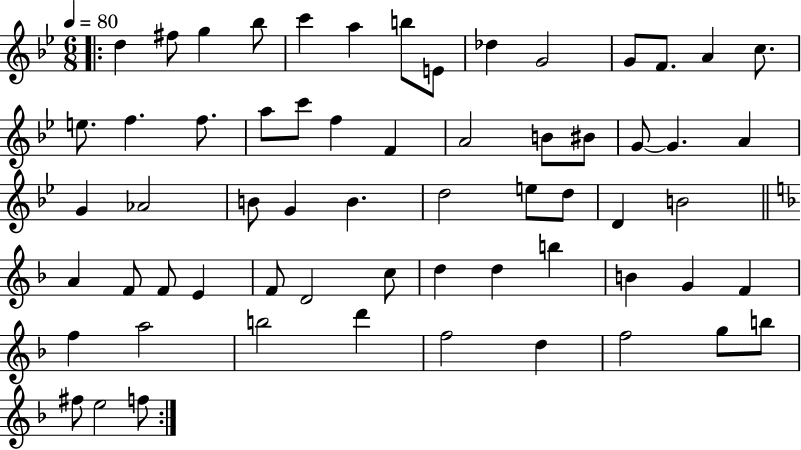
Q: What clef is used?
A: treble